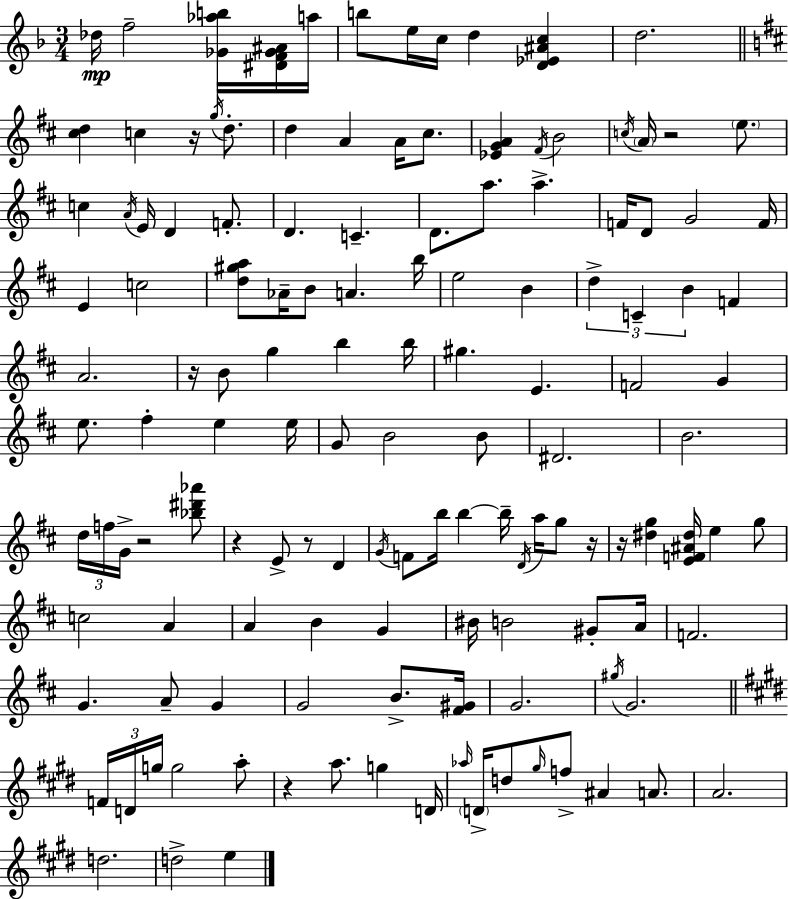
Db5/s F5/h [Gb4,Ab5,B5]/s [D#4,F4,Gb4,A#4]/s A5/s B5/e E5/s C5/s D5/q [D4,Eb4,A#4,C5]/q D5/h. [C#5,D5]/q C5/q R/s {G5/s} D5/e. D5/q A4/q A4/s C#5/e. [Eb4,G4,A4]/q {F#4/s} B4/h {C5/s} A4/s R/h E5/e. C5/q {A4/s} E4/s D4/q F4/e. D4/q. C4/q. D4/e. A5/e. A5/q. F4/s D4/e G4/h F4/s E4/q C5/h [D5,G#5,A5]/e Ab4/s B4/e A4/q. B5/s E5/h B4/q 3(D5/q C4/q B4/q) F4/q A4/h. R/s B4/e G5/q B5/q B5/s G#5/q. E4/q. F4/h G4/q E5/e. F#5/q E5/q E5/s G4/e B4/h B4/e D#4/h. B4/h. 3(D5/s F5/s G4/s) R/h [Bb5,D#6,Ab6]/e R/q E4/e R/e D4/q {G4/s} F4/e B5/s B5/q B5/s {D4/s} A5/s G5/e R/s R/s [D#5,G5]/q [E4,F4,A#4,D#5]/s E5/q G5/e C5/h A4/q A4/q B4/q G4/q B#4/s B4/h G#4/e A4/s F4/h. G4/q. A4/e G4/q G4/h B4/e. [F#4,G#4]/s G4/h. {G#5/s} G4/h. 3(F4/s D4/s G5/s) G5/h A5/e R/q A5/e. G5/q D4/s {Ab5/s} D4/s D5/e {G#5/s} F5/e A#4/q A4/e. A4/h. D5/h. D5/h E5/q